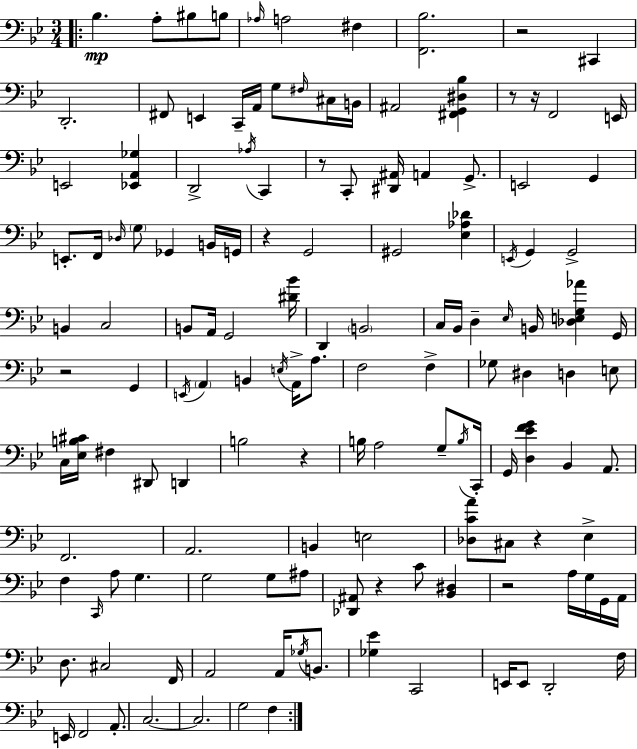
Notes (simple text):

Bb3/q. A3/e B#3/e B3/e {Ab3/s} A3/h F#3/q [F2,Bb3]/h. R/h C#2/q D2/h. F#2/e E2/q C2/s A2/s G3/e {F#3/s} C#3/s B2/s A#2/h [F#2,G2,D#3,Bb3]/q R/e R/s F2/h E2/s E2/h [Eb2,A2,Gb3]/q D2/h {Ab3/s} C2/q R/e C2/e [D#2,A#2]/s A2/q G2/e. E2/h G2/q E2/e. F2/s {Db3/s} G3/e Gb2/q B2/s G2/s R/q G2/h G#2/h [Eb3,Ab3,Db4]/q {E2/s} G2/q G2/h B2/q C3/h B2/e A2/s G2/h [D#4,Bb4]/s D2/q B2/h C3/s Bb2/s D3/q {Eb3/s} B2/s [Db3,E3,G3,Ab4]/q G2/s R/h G2/q {E2/s} A2/q B2/q {E3/s} A2/s A3/e. F3/h F3/q Gb3/e D#3/q D3/q E3/e C3/s [Eb3,B3,C#4]/s F#3/q D#2/e D2/q B3/h R/q B3/s A3/h G3/e {B3/s} C2/s G2/s [D3,Eb4,F4,G4]/q Bb2/q A2/e. F2/h. A2/h. B2/q E3/h [Db3,C4,A4]/e C#3/e R/q Eb3/q F3/q {C2/s} A3/e G3/q. G3/h G3/e A#3/e [Db2,A#2]/e R/q C4/e [Bb2,D#3]/q R/h A3/s G3/s G2/s A2/s D3/e. C#3/h F2/s A2/h A2/s {Gb3/s} B2/e. [Gb3,Eb4]/q C2/h E2/s E2/e D2/h F3/s E2/s F2/h A2/e. C3/h. C3/h. G3/h F3/q